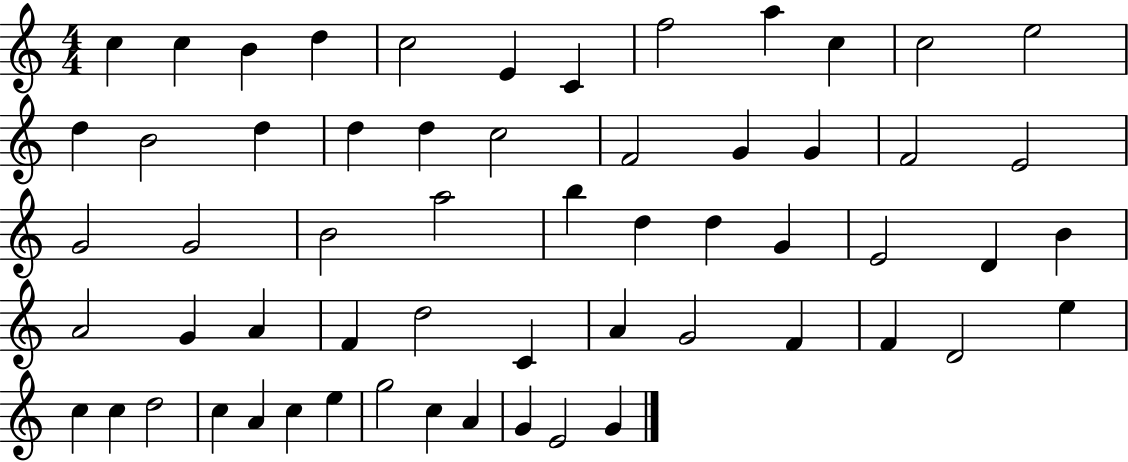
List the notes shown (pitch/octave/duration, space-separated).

C5/q C5/q B4/q D5/q C5/h E4/q C4/q F5/h A5/q C5/q C5/h E5/h D5/q B4/h D5/q D5/q D5/q C5/h F4/h G4/q G4/q F4/h E4/h G4/h G4/h B4/h A5/h B5/q D5/q D5/q G4/q E4/h D4/q B4/q A4/h G4/q A4/q F4/q D5/h C4/q A4/q G4/h F4/q F4/q D4/h E5/q C5/q C5/q D5/h C5/q A4/q C5/q E5/q G5/h C5/q A4/q G4/q E4/h G4/q